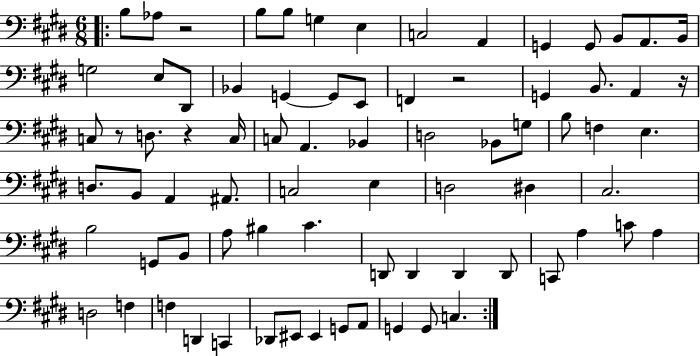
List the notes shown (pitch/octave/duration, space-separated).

B3/e Ab3/e R/h B3/e B3/e G3/q E3/q C3/h A2/q G2/q G2/e B2/e A2/e. B2/s G3/h E3/e D#2/e Bb2/q G2/q G2/e E2/e F2/q R/h G2/q B2/e. A2/q R/s C3/e R/e D3/e. R/q C3/s C3/e A2/q. Bb2/q D3/h Bb2/e G3/e B3/e F3/q E3/q. D3/e. B2/e A2/q A#2/e. C3/h E3/q D3/h D#3/q C#3/h. B3/h G2/e B2/e A3/e B#3/q C#4/q. D2/e D2/q D2/q D2/e C2/e A3/q C4/e A3/q D3/h F3/q F3/q D2/q C2/q Db2/e E#2/e E#2/q G2/e A2/e G2/q G2/e C3/q.